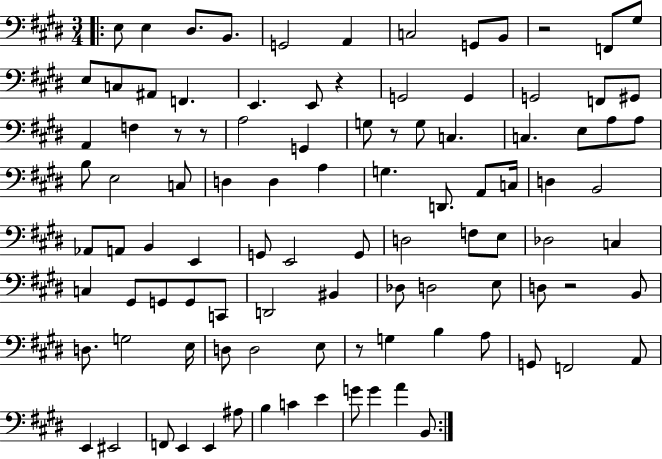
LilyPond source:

{
  \clef bass
  \numericTimeSignature
  \time 3/4
  \key e \major
  \repeat volta 2 { \bar ".|:" e8 e4 dis8. b,8. | g,2 a,4 | c2 g,8 b,8 | r2 f,8 gis8 | \break e8 c8 ais,8 f,4. | e,4. e,8 r4 | g,2 g,4 | g,2 f,8 gis,8 | \break a,4 f4 r8 r8 | a2 g,4 | g8 r8 g8 c4. | c4. e8 a8 a8 | \break b8 e2 c8 | d4 d4 a4 | g4. d,8. a,8 c16 | d4 b,2 | \break aes,8 a,8 b,4 e,4 | g,8 e,2 g,8 | d2 f8 e8 | des2 c4 | \break c4 gis,8 g,8 g,8 c,8 | d,2 bis,4 | des8 d2 e8 | d8 r2 b,8 | \break d8. g2 e16 | d8 d2 e8 | r8 g4 b4 a8 | g,8 f,2 a,8 | \break e,4 eis,2 | f,8 e,4 e,4 ais8 | b4 c'4 e'4 | g'8 g'4 a'4 b,8 | \break }
}